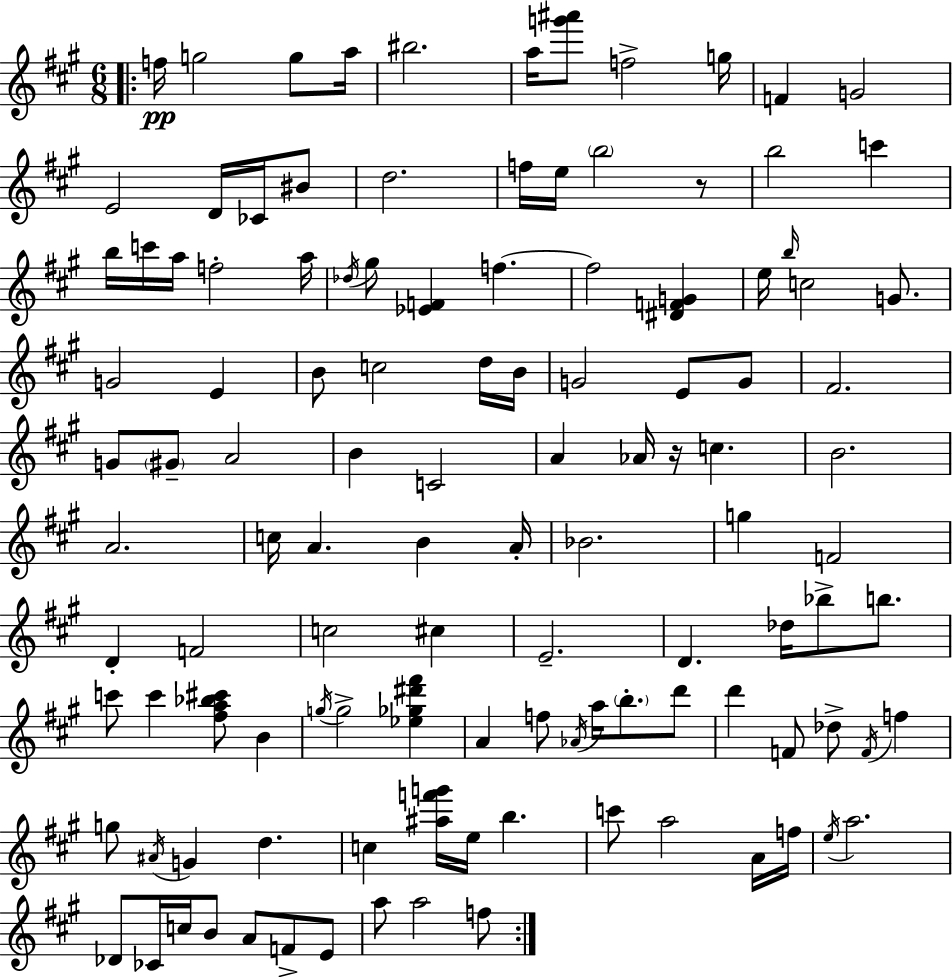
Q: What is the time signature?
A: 6/8